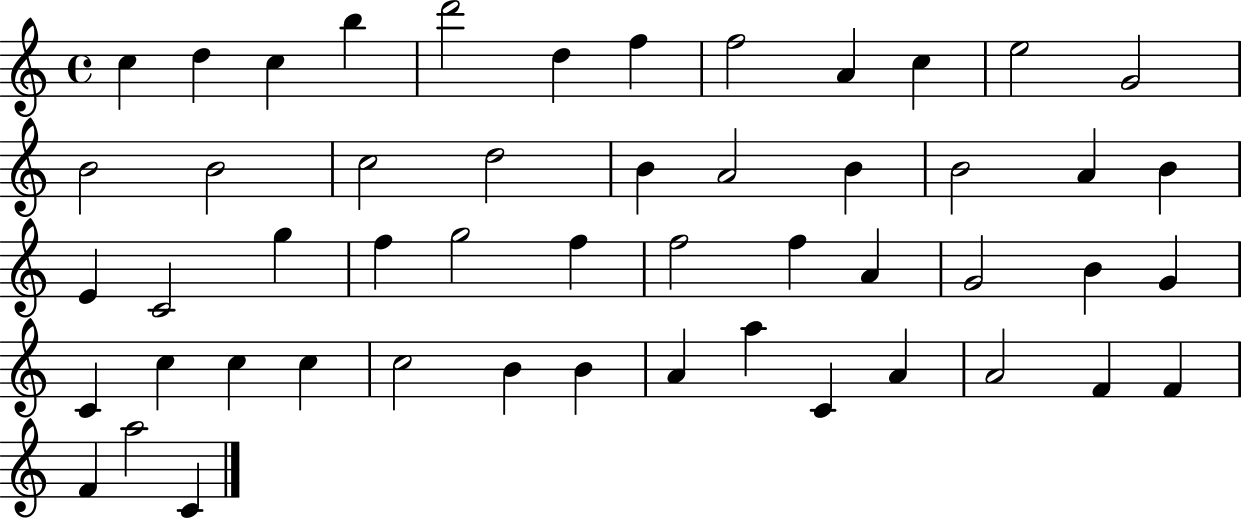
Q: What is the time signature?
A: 4/4